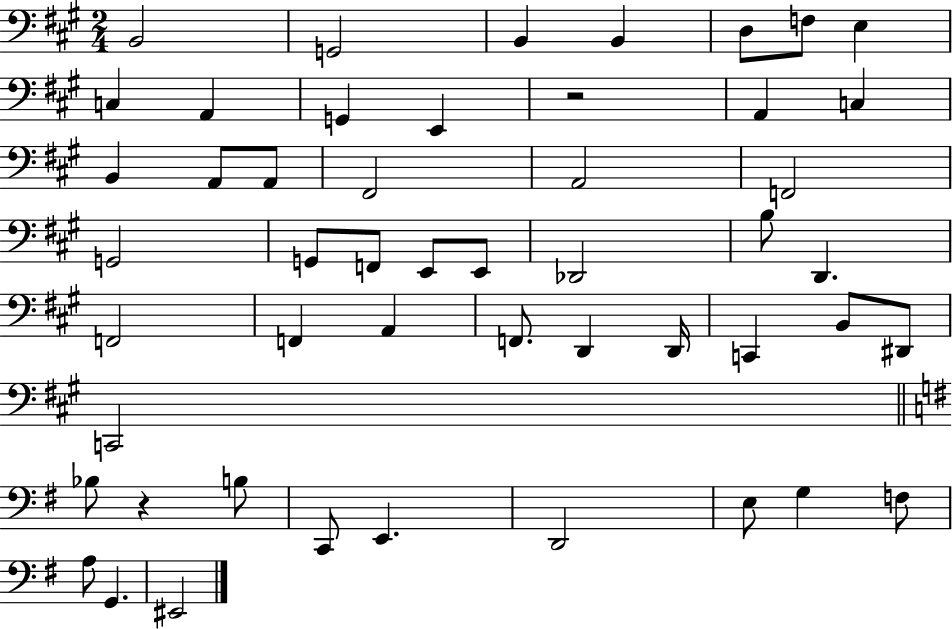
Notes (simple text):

B2/h G2/h B2/q B2/q D3/e F3/e E3/q C3/q A2/q G2/q E2/q R/h A2/q C3/q B2/q A2/e A2/e F#2/h A2/h F2/h G2/h G2/e F2/e E2/e E2/e Db2/h B3/e D2/q. F2/h F2/q A2/q F2/e. D2/q D2/s C2/q B2/e D#2/e C2/h Bb3/e R/q B3/e C2/e E2/q. D2/h E3/e G3/q F3/e A3/e G2/q. E#2/h